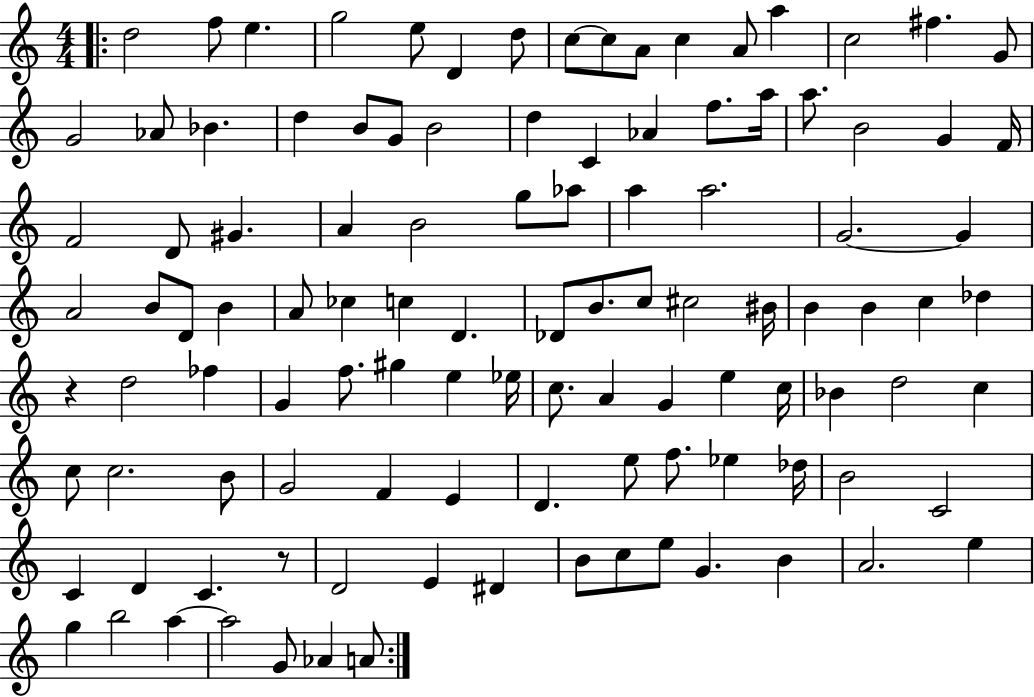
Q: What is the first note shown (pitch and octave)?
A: D5